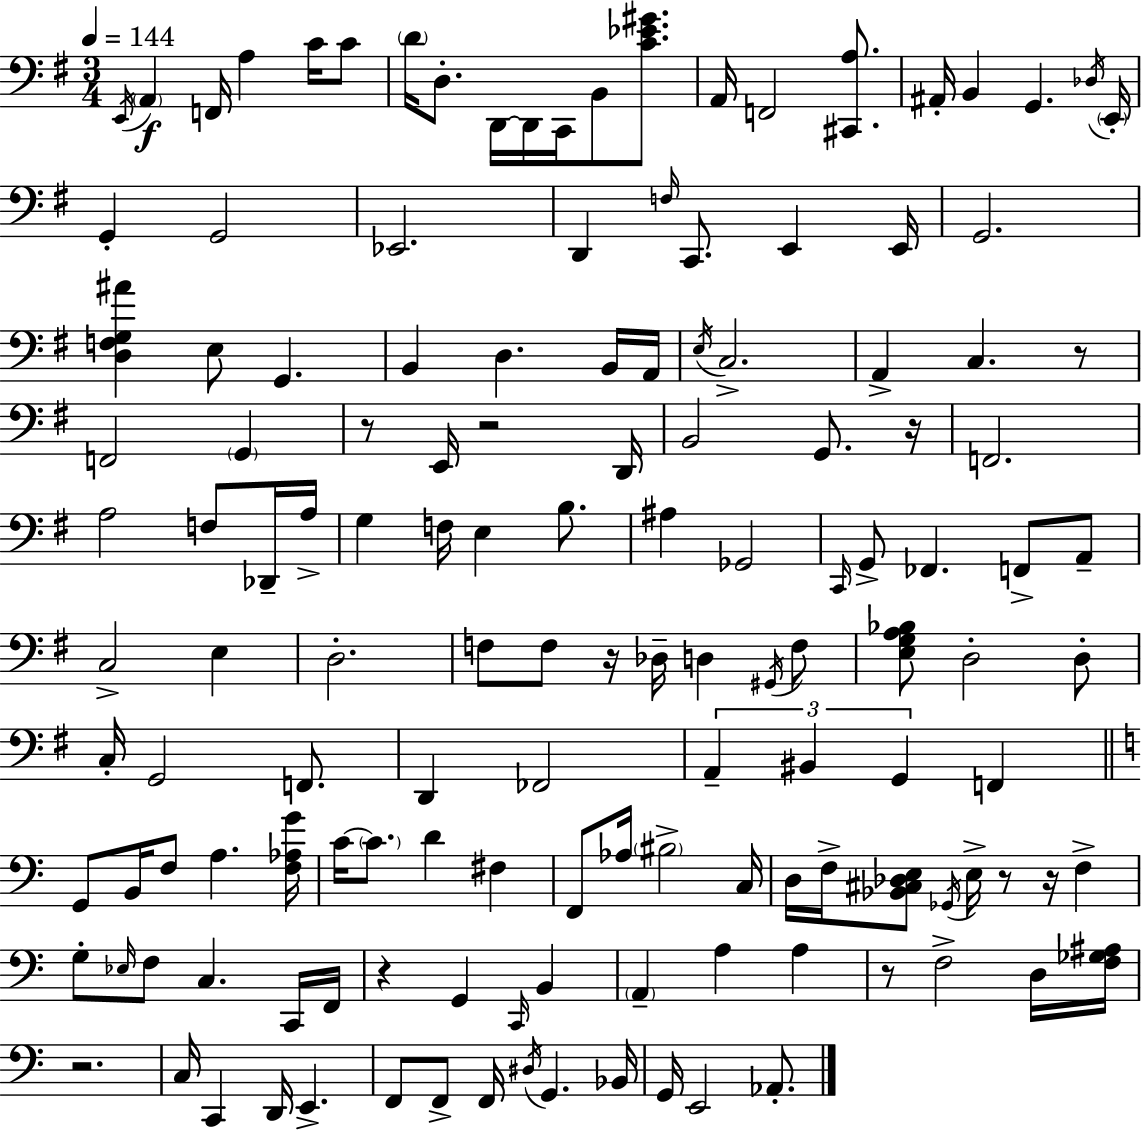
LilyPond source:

{
  \clef bass
  \numericTimeSignature
  \time 3/4
  \key g \major
  \tempo 4 = 144
  \acciaccatura { e,16 }\f \parenthesize a,4 f,16 a4 c'16 c'8 | \parenthesize d'16 d8.-. d,16~ d,16 c,16 b,8 <c' ees' gis'>8. | a,16 f,2 <cis, a>8. | ais,16-. b,4 g,4. \acciaccatura { des16 } \parenthesize e,16-. | \break g,4-. g,2 | ees,2. | d,4 \grace { f16 } c,8. e,4 e,16 | g,2. | \break <d f g ais'>4 e8 g,4. | b,4 d4. b,16 a,16 | \acciaccatura { e16 } c2.-> | a,4-> c4. r8 | \break f,2 \parenthesize g,4 | r8 e,16 r2 d,16 | b,2 g,8. r16 | f,2. | \break a2 f8 des,16-- a16-> | g4 f16 e4 b8. | ais4 ges,2 | \grace { c,16 } g,8-> fes,4. f,8-> a,8-- | \break c2-> e4 | d2.-. | f8 f8 r16 des16-- d4 \acciaccatura { gis,16 } f8 | <e g a bes>8 d2-. d8-. | \break c16-. g,2 f,8. | d,4 fes,2 | \tuplet 3/2 { a,4-- bis,4 g,4 } f,4 | \bar "||" \break \key c \major g,8 b,16 f8 a4. <f aes g'>16 | c'16~ \parenthesize c'8. d'4 fis4 | f,8 aes16 \parenthesize bis2-> c16 | d16 f16-> <bes, cis des e>8 \acciaccatura { ges,16 } e16-> r8 r16 f4-> | \break g8-. \grace { ees16 } f8 c4. c,16 f,16 | r4 g,4 \grace { c,16 } b,4 | \parenthesize a,4-- a4 a4 | r8 f2-> d16 <f ges ais>16 | \break r2. | c16 c,4 d,16 e,4.-> | f,8 f,8-> f,16 \acciaccatura { dis16 } g,4. bes,16 | g,16 e,2 aes,8.-. | \break \bar "|."
}